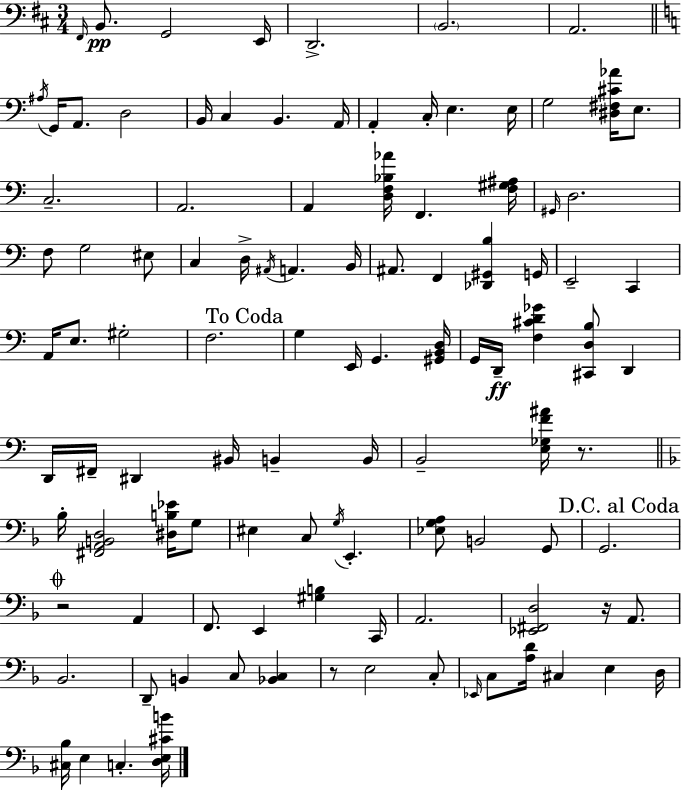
X:1
T:
M:3/4
L:1/8
K:D clef=bass
{F,,/2} !pp!B,,3/2 G,,4 E,,/2 | !accent!D,,6 | B,,6 | A,,6 ||
K:C clef=bass
{/^A,/2} G,,/2 =A,,3/2 D,4 | B,,/2 C,2 B,,3 A,,/2 | .A,,2 .C,/2 E,3 E,/2 | G,4 [^D,^F,^C_A]/2 E,3/2 |
!tenuto!C,6 | A,,6 | A,,2 [D,F,_B,_A]/2 F,,3 [F,^G,^A,]/2 | {^G,,/2} D,6 |
F, G,4 ^E, | C,2 !accent!D,/2 {/^A,,/2} =A,,3 B,,/2 | ^A,,3/2 F,,2 [_D,,^G,,B,]2 =G,,/2 | !tenuto!E,,4 C,,2 |
A,,/2 E,3/2 .^G,4 | F,6 "^To Coda"| G,2 E,,/2 G,,3 [^G,,B,,D,]/2 | G,,/2 !ff!!tenuto!D,,/2 [F,^CD_G]2 [^C,,D,B,] D,,2 |
D,,/2 !tenuto!^F,,/2 ^D,,2 ^B,,/2 !tenuto!=B,,2 =B,,/2 | !tenuto!B,,4 [E,_G,F^A]/2 z3/2 ||
K:Dm clef=bass
.B,/2 [^F,,A,,=B,,D,]4 [^D,=B,_E]/2 G, | ^E,2 C, {/G,/2} .=E,,3 | [_E,G,A,] =B,,4 G,, | G,,6 "^D.C. al Coda"|
!coda!z4 A,,2 | F,,3/2 E,,2 [^G,=B,]2 C,,/2 | A,,6 | [_E,,^F,,D,]4 z/2 A,,3/2 |
B,,6 | !tenuto!D,, =B,,2 C, [_B,,C,]2 | z E,4 .C, | {_E,,/2} C, [A,D]/2 ^C,2 =E,2 D,/2 |
[^C,B,]/2 E,2 .=C,3 [D,E,^C=B]/2 |]